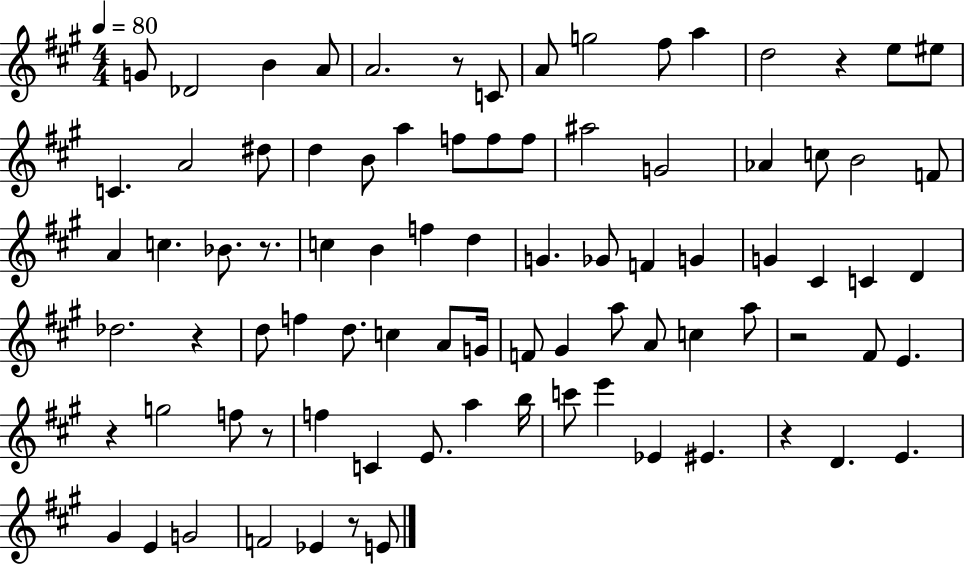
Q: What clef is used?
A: treble